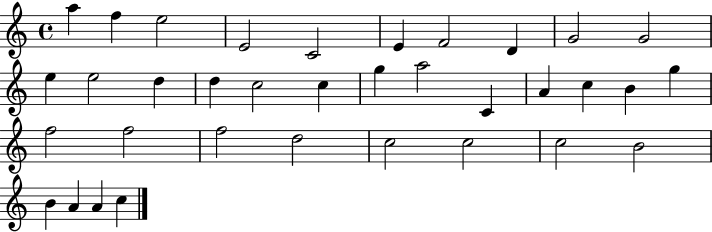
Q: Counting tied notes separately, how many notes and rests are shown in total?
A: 35